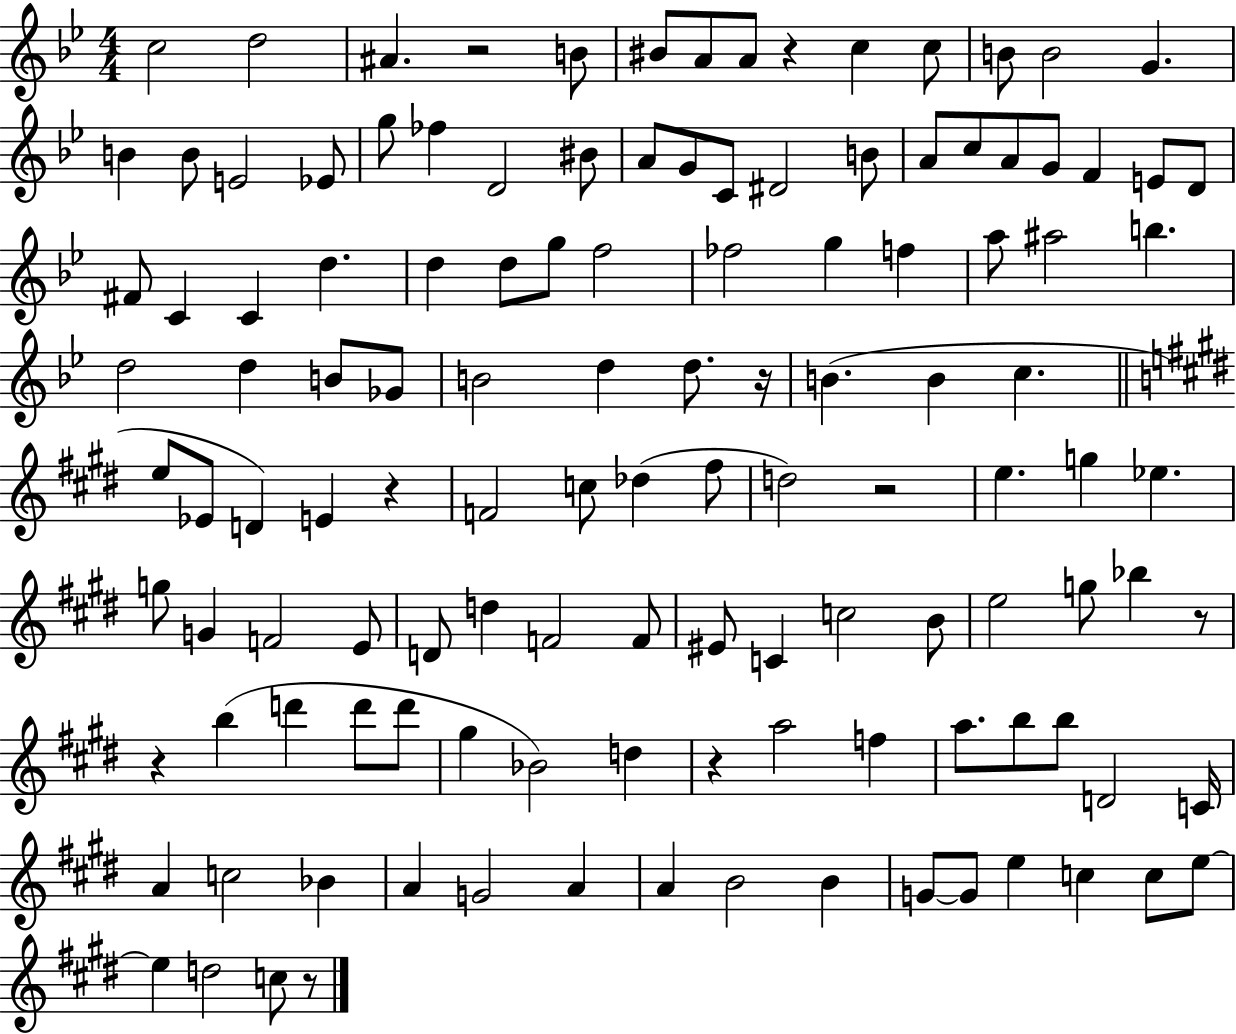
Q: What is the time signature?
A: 4/4